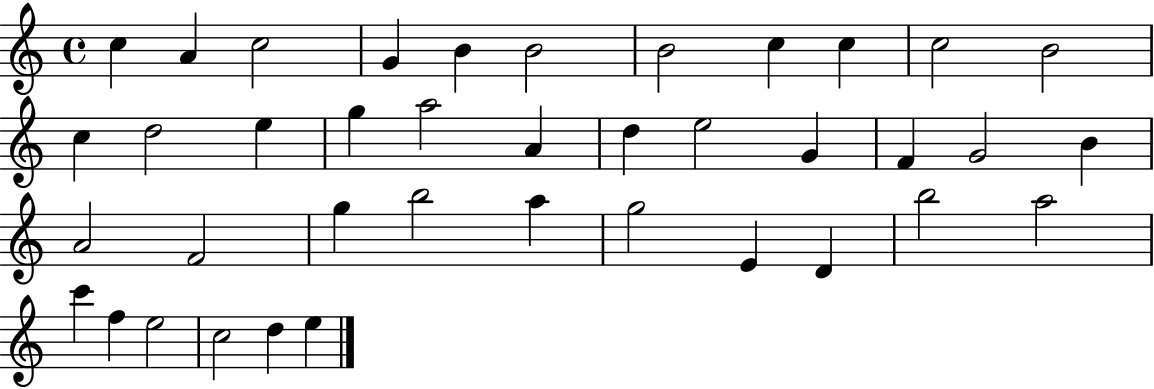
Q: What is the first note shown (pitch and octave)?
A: C5